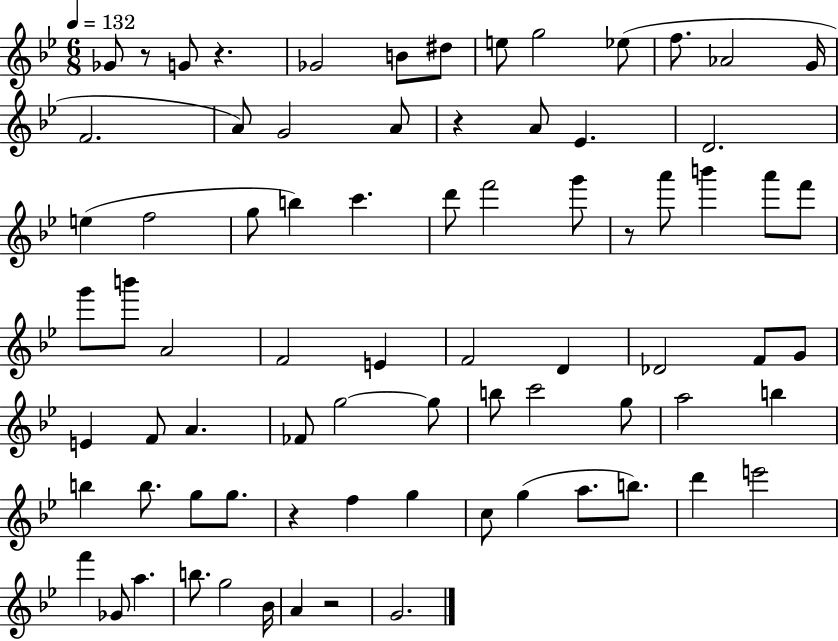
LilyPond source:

{
  \clef treble
  \numericTimeSignature
  \time 6/8
  \key bes \major
  \tempo 4 = 132
  ges'8 r8 g'8 r4. | ges'2 b'8 dis''8 | e''8 g''2 ees''8( | f''8. aes'2 g'16 | \break f'2. | a'8) g'2 a'8 | r4 a'8 ees'4. | d'2. | \break e''4( f''2 | g''8 b''4) c'''4. | d'''8 f'''2 g'''8 | r8 a'''8 b'''4 a'''8 f'''8 | \break g'''8 b'''8 a'2 | f'2 e'4 | f'2 d'4 | des'2 f'8 g'8 | \break e'4 f'8 a'4. | fes'8 g''2~ g''8 | b''8 c'''2 g''8 | a''2 b''4 | \break b''4 b''8. g''8 g''8. | r4 f''4 g''4 | c''8 g''4( a''8. b''8.) | d'''4 e'''2 | \break f'''4 ges'8 a''4. | b''8. g''2 bes'16 | a'4 r2 | g'2. | \break \bar "|."
}